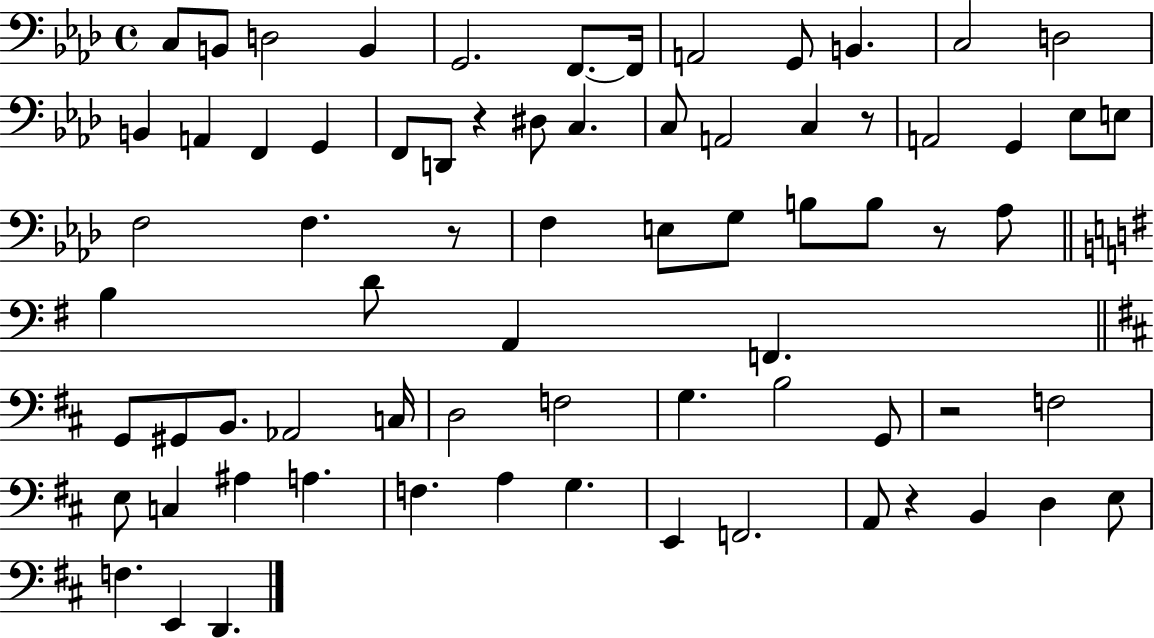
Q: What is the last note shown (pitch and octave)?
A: D2